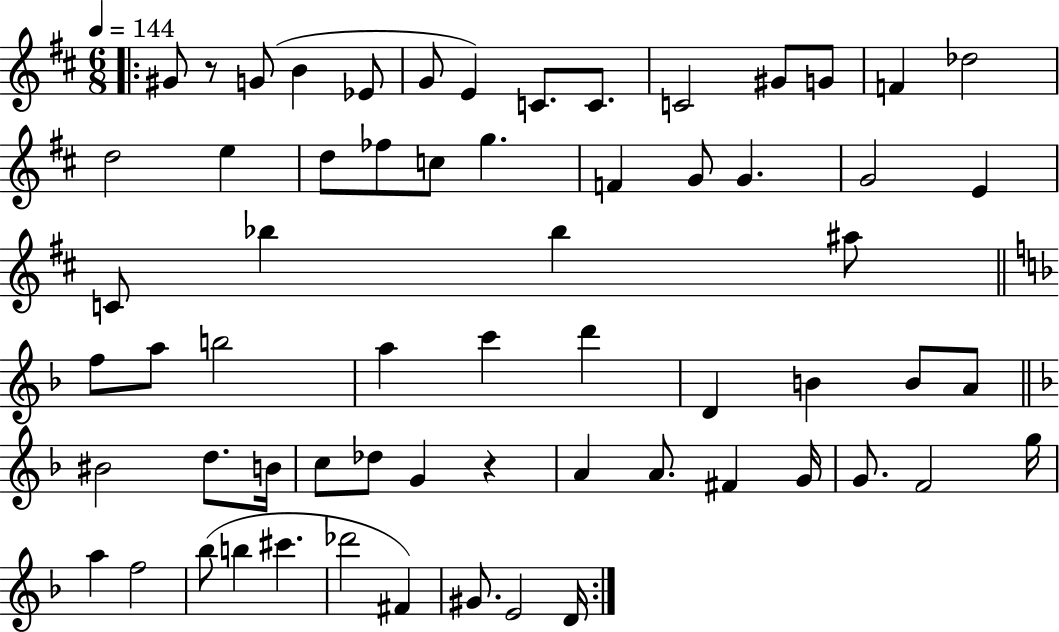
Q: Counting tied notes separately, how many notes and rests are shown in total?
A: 63